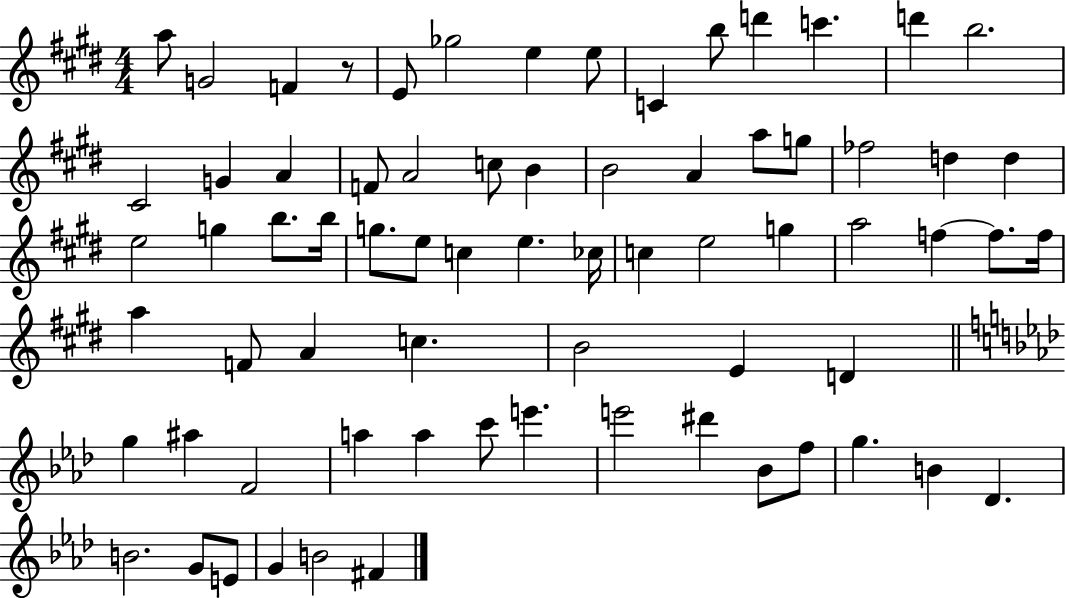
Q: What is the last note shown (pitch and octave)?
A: F#4